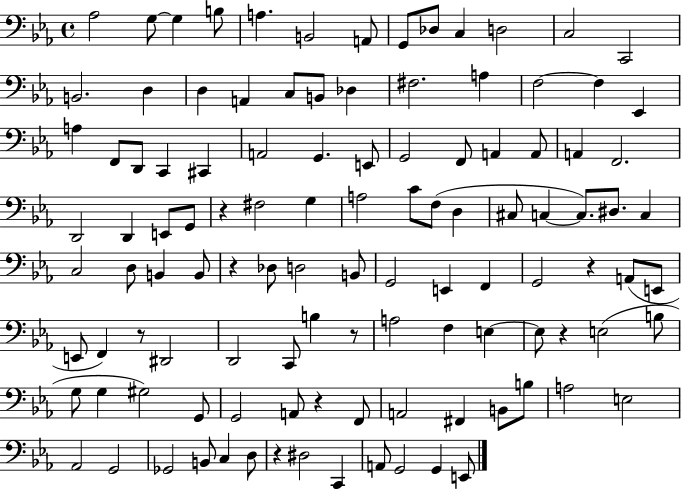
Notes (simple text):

Ab3/h G3/e G3/q B3/e A3/q. B2/h A2/e G2/e Db3/e C3/q D3/h C3/h C2/h B2/h. D3/q D3/q A2/q C3/e B2/e Db3/q F#3/h. A3/q F3/h F3/q Eb2/q A3/q F2/e D2/e C2/q C#2/q A2/h G2/q. E2/e G2/h F2/e A2/q A2/e A2/q F2/h. D2/h D2/q E2/e G2/e R/q F#3/h G3/q A3/h C4/e F3/e D3/q C#3/e C3/q C3/e. D#3/e. C3/q C3/h D3/e B2/q B2/e R/q Db3/e D3/h B2/e G2/h E2/q F2/q G2/h R/q A2/e E2/e E2/e F2/q R/e D#2/h D2/h C2/e B3/q R/e A3/h F3/q E3/q E3/e R/q E3/h B3/e G3/e G3/q G#3/h G2/e G2/h A2/e R/q F2/e A2/h F#2/q B2/e B3/e A3/h E3/h Ab2/h G2/h Gb2/h B2/e C3/q D3/e R/q D#3/h C2/q A2/e G2/h G2/q E2/e